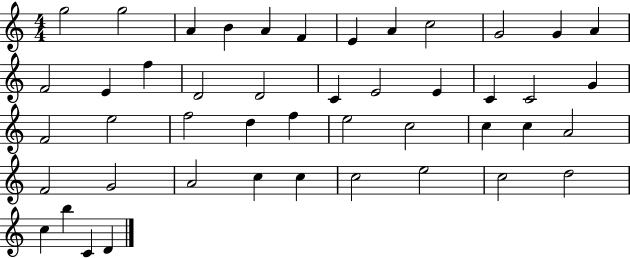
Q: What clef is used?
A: treble